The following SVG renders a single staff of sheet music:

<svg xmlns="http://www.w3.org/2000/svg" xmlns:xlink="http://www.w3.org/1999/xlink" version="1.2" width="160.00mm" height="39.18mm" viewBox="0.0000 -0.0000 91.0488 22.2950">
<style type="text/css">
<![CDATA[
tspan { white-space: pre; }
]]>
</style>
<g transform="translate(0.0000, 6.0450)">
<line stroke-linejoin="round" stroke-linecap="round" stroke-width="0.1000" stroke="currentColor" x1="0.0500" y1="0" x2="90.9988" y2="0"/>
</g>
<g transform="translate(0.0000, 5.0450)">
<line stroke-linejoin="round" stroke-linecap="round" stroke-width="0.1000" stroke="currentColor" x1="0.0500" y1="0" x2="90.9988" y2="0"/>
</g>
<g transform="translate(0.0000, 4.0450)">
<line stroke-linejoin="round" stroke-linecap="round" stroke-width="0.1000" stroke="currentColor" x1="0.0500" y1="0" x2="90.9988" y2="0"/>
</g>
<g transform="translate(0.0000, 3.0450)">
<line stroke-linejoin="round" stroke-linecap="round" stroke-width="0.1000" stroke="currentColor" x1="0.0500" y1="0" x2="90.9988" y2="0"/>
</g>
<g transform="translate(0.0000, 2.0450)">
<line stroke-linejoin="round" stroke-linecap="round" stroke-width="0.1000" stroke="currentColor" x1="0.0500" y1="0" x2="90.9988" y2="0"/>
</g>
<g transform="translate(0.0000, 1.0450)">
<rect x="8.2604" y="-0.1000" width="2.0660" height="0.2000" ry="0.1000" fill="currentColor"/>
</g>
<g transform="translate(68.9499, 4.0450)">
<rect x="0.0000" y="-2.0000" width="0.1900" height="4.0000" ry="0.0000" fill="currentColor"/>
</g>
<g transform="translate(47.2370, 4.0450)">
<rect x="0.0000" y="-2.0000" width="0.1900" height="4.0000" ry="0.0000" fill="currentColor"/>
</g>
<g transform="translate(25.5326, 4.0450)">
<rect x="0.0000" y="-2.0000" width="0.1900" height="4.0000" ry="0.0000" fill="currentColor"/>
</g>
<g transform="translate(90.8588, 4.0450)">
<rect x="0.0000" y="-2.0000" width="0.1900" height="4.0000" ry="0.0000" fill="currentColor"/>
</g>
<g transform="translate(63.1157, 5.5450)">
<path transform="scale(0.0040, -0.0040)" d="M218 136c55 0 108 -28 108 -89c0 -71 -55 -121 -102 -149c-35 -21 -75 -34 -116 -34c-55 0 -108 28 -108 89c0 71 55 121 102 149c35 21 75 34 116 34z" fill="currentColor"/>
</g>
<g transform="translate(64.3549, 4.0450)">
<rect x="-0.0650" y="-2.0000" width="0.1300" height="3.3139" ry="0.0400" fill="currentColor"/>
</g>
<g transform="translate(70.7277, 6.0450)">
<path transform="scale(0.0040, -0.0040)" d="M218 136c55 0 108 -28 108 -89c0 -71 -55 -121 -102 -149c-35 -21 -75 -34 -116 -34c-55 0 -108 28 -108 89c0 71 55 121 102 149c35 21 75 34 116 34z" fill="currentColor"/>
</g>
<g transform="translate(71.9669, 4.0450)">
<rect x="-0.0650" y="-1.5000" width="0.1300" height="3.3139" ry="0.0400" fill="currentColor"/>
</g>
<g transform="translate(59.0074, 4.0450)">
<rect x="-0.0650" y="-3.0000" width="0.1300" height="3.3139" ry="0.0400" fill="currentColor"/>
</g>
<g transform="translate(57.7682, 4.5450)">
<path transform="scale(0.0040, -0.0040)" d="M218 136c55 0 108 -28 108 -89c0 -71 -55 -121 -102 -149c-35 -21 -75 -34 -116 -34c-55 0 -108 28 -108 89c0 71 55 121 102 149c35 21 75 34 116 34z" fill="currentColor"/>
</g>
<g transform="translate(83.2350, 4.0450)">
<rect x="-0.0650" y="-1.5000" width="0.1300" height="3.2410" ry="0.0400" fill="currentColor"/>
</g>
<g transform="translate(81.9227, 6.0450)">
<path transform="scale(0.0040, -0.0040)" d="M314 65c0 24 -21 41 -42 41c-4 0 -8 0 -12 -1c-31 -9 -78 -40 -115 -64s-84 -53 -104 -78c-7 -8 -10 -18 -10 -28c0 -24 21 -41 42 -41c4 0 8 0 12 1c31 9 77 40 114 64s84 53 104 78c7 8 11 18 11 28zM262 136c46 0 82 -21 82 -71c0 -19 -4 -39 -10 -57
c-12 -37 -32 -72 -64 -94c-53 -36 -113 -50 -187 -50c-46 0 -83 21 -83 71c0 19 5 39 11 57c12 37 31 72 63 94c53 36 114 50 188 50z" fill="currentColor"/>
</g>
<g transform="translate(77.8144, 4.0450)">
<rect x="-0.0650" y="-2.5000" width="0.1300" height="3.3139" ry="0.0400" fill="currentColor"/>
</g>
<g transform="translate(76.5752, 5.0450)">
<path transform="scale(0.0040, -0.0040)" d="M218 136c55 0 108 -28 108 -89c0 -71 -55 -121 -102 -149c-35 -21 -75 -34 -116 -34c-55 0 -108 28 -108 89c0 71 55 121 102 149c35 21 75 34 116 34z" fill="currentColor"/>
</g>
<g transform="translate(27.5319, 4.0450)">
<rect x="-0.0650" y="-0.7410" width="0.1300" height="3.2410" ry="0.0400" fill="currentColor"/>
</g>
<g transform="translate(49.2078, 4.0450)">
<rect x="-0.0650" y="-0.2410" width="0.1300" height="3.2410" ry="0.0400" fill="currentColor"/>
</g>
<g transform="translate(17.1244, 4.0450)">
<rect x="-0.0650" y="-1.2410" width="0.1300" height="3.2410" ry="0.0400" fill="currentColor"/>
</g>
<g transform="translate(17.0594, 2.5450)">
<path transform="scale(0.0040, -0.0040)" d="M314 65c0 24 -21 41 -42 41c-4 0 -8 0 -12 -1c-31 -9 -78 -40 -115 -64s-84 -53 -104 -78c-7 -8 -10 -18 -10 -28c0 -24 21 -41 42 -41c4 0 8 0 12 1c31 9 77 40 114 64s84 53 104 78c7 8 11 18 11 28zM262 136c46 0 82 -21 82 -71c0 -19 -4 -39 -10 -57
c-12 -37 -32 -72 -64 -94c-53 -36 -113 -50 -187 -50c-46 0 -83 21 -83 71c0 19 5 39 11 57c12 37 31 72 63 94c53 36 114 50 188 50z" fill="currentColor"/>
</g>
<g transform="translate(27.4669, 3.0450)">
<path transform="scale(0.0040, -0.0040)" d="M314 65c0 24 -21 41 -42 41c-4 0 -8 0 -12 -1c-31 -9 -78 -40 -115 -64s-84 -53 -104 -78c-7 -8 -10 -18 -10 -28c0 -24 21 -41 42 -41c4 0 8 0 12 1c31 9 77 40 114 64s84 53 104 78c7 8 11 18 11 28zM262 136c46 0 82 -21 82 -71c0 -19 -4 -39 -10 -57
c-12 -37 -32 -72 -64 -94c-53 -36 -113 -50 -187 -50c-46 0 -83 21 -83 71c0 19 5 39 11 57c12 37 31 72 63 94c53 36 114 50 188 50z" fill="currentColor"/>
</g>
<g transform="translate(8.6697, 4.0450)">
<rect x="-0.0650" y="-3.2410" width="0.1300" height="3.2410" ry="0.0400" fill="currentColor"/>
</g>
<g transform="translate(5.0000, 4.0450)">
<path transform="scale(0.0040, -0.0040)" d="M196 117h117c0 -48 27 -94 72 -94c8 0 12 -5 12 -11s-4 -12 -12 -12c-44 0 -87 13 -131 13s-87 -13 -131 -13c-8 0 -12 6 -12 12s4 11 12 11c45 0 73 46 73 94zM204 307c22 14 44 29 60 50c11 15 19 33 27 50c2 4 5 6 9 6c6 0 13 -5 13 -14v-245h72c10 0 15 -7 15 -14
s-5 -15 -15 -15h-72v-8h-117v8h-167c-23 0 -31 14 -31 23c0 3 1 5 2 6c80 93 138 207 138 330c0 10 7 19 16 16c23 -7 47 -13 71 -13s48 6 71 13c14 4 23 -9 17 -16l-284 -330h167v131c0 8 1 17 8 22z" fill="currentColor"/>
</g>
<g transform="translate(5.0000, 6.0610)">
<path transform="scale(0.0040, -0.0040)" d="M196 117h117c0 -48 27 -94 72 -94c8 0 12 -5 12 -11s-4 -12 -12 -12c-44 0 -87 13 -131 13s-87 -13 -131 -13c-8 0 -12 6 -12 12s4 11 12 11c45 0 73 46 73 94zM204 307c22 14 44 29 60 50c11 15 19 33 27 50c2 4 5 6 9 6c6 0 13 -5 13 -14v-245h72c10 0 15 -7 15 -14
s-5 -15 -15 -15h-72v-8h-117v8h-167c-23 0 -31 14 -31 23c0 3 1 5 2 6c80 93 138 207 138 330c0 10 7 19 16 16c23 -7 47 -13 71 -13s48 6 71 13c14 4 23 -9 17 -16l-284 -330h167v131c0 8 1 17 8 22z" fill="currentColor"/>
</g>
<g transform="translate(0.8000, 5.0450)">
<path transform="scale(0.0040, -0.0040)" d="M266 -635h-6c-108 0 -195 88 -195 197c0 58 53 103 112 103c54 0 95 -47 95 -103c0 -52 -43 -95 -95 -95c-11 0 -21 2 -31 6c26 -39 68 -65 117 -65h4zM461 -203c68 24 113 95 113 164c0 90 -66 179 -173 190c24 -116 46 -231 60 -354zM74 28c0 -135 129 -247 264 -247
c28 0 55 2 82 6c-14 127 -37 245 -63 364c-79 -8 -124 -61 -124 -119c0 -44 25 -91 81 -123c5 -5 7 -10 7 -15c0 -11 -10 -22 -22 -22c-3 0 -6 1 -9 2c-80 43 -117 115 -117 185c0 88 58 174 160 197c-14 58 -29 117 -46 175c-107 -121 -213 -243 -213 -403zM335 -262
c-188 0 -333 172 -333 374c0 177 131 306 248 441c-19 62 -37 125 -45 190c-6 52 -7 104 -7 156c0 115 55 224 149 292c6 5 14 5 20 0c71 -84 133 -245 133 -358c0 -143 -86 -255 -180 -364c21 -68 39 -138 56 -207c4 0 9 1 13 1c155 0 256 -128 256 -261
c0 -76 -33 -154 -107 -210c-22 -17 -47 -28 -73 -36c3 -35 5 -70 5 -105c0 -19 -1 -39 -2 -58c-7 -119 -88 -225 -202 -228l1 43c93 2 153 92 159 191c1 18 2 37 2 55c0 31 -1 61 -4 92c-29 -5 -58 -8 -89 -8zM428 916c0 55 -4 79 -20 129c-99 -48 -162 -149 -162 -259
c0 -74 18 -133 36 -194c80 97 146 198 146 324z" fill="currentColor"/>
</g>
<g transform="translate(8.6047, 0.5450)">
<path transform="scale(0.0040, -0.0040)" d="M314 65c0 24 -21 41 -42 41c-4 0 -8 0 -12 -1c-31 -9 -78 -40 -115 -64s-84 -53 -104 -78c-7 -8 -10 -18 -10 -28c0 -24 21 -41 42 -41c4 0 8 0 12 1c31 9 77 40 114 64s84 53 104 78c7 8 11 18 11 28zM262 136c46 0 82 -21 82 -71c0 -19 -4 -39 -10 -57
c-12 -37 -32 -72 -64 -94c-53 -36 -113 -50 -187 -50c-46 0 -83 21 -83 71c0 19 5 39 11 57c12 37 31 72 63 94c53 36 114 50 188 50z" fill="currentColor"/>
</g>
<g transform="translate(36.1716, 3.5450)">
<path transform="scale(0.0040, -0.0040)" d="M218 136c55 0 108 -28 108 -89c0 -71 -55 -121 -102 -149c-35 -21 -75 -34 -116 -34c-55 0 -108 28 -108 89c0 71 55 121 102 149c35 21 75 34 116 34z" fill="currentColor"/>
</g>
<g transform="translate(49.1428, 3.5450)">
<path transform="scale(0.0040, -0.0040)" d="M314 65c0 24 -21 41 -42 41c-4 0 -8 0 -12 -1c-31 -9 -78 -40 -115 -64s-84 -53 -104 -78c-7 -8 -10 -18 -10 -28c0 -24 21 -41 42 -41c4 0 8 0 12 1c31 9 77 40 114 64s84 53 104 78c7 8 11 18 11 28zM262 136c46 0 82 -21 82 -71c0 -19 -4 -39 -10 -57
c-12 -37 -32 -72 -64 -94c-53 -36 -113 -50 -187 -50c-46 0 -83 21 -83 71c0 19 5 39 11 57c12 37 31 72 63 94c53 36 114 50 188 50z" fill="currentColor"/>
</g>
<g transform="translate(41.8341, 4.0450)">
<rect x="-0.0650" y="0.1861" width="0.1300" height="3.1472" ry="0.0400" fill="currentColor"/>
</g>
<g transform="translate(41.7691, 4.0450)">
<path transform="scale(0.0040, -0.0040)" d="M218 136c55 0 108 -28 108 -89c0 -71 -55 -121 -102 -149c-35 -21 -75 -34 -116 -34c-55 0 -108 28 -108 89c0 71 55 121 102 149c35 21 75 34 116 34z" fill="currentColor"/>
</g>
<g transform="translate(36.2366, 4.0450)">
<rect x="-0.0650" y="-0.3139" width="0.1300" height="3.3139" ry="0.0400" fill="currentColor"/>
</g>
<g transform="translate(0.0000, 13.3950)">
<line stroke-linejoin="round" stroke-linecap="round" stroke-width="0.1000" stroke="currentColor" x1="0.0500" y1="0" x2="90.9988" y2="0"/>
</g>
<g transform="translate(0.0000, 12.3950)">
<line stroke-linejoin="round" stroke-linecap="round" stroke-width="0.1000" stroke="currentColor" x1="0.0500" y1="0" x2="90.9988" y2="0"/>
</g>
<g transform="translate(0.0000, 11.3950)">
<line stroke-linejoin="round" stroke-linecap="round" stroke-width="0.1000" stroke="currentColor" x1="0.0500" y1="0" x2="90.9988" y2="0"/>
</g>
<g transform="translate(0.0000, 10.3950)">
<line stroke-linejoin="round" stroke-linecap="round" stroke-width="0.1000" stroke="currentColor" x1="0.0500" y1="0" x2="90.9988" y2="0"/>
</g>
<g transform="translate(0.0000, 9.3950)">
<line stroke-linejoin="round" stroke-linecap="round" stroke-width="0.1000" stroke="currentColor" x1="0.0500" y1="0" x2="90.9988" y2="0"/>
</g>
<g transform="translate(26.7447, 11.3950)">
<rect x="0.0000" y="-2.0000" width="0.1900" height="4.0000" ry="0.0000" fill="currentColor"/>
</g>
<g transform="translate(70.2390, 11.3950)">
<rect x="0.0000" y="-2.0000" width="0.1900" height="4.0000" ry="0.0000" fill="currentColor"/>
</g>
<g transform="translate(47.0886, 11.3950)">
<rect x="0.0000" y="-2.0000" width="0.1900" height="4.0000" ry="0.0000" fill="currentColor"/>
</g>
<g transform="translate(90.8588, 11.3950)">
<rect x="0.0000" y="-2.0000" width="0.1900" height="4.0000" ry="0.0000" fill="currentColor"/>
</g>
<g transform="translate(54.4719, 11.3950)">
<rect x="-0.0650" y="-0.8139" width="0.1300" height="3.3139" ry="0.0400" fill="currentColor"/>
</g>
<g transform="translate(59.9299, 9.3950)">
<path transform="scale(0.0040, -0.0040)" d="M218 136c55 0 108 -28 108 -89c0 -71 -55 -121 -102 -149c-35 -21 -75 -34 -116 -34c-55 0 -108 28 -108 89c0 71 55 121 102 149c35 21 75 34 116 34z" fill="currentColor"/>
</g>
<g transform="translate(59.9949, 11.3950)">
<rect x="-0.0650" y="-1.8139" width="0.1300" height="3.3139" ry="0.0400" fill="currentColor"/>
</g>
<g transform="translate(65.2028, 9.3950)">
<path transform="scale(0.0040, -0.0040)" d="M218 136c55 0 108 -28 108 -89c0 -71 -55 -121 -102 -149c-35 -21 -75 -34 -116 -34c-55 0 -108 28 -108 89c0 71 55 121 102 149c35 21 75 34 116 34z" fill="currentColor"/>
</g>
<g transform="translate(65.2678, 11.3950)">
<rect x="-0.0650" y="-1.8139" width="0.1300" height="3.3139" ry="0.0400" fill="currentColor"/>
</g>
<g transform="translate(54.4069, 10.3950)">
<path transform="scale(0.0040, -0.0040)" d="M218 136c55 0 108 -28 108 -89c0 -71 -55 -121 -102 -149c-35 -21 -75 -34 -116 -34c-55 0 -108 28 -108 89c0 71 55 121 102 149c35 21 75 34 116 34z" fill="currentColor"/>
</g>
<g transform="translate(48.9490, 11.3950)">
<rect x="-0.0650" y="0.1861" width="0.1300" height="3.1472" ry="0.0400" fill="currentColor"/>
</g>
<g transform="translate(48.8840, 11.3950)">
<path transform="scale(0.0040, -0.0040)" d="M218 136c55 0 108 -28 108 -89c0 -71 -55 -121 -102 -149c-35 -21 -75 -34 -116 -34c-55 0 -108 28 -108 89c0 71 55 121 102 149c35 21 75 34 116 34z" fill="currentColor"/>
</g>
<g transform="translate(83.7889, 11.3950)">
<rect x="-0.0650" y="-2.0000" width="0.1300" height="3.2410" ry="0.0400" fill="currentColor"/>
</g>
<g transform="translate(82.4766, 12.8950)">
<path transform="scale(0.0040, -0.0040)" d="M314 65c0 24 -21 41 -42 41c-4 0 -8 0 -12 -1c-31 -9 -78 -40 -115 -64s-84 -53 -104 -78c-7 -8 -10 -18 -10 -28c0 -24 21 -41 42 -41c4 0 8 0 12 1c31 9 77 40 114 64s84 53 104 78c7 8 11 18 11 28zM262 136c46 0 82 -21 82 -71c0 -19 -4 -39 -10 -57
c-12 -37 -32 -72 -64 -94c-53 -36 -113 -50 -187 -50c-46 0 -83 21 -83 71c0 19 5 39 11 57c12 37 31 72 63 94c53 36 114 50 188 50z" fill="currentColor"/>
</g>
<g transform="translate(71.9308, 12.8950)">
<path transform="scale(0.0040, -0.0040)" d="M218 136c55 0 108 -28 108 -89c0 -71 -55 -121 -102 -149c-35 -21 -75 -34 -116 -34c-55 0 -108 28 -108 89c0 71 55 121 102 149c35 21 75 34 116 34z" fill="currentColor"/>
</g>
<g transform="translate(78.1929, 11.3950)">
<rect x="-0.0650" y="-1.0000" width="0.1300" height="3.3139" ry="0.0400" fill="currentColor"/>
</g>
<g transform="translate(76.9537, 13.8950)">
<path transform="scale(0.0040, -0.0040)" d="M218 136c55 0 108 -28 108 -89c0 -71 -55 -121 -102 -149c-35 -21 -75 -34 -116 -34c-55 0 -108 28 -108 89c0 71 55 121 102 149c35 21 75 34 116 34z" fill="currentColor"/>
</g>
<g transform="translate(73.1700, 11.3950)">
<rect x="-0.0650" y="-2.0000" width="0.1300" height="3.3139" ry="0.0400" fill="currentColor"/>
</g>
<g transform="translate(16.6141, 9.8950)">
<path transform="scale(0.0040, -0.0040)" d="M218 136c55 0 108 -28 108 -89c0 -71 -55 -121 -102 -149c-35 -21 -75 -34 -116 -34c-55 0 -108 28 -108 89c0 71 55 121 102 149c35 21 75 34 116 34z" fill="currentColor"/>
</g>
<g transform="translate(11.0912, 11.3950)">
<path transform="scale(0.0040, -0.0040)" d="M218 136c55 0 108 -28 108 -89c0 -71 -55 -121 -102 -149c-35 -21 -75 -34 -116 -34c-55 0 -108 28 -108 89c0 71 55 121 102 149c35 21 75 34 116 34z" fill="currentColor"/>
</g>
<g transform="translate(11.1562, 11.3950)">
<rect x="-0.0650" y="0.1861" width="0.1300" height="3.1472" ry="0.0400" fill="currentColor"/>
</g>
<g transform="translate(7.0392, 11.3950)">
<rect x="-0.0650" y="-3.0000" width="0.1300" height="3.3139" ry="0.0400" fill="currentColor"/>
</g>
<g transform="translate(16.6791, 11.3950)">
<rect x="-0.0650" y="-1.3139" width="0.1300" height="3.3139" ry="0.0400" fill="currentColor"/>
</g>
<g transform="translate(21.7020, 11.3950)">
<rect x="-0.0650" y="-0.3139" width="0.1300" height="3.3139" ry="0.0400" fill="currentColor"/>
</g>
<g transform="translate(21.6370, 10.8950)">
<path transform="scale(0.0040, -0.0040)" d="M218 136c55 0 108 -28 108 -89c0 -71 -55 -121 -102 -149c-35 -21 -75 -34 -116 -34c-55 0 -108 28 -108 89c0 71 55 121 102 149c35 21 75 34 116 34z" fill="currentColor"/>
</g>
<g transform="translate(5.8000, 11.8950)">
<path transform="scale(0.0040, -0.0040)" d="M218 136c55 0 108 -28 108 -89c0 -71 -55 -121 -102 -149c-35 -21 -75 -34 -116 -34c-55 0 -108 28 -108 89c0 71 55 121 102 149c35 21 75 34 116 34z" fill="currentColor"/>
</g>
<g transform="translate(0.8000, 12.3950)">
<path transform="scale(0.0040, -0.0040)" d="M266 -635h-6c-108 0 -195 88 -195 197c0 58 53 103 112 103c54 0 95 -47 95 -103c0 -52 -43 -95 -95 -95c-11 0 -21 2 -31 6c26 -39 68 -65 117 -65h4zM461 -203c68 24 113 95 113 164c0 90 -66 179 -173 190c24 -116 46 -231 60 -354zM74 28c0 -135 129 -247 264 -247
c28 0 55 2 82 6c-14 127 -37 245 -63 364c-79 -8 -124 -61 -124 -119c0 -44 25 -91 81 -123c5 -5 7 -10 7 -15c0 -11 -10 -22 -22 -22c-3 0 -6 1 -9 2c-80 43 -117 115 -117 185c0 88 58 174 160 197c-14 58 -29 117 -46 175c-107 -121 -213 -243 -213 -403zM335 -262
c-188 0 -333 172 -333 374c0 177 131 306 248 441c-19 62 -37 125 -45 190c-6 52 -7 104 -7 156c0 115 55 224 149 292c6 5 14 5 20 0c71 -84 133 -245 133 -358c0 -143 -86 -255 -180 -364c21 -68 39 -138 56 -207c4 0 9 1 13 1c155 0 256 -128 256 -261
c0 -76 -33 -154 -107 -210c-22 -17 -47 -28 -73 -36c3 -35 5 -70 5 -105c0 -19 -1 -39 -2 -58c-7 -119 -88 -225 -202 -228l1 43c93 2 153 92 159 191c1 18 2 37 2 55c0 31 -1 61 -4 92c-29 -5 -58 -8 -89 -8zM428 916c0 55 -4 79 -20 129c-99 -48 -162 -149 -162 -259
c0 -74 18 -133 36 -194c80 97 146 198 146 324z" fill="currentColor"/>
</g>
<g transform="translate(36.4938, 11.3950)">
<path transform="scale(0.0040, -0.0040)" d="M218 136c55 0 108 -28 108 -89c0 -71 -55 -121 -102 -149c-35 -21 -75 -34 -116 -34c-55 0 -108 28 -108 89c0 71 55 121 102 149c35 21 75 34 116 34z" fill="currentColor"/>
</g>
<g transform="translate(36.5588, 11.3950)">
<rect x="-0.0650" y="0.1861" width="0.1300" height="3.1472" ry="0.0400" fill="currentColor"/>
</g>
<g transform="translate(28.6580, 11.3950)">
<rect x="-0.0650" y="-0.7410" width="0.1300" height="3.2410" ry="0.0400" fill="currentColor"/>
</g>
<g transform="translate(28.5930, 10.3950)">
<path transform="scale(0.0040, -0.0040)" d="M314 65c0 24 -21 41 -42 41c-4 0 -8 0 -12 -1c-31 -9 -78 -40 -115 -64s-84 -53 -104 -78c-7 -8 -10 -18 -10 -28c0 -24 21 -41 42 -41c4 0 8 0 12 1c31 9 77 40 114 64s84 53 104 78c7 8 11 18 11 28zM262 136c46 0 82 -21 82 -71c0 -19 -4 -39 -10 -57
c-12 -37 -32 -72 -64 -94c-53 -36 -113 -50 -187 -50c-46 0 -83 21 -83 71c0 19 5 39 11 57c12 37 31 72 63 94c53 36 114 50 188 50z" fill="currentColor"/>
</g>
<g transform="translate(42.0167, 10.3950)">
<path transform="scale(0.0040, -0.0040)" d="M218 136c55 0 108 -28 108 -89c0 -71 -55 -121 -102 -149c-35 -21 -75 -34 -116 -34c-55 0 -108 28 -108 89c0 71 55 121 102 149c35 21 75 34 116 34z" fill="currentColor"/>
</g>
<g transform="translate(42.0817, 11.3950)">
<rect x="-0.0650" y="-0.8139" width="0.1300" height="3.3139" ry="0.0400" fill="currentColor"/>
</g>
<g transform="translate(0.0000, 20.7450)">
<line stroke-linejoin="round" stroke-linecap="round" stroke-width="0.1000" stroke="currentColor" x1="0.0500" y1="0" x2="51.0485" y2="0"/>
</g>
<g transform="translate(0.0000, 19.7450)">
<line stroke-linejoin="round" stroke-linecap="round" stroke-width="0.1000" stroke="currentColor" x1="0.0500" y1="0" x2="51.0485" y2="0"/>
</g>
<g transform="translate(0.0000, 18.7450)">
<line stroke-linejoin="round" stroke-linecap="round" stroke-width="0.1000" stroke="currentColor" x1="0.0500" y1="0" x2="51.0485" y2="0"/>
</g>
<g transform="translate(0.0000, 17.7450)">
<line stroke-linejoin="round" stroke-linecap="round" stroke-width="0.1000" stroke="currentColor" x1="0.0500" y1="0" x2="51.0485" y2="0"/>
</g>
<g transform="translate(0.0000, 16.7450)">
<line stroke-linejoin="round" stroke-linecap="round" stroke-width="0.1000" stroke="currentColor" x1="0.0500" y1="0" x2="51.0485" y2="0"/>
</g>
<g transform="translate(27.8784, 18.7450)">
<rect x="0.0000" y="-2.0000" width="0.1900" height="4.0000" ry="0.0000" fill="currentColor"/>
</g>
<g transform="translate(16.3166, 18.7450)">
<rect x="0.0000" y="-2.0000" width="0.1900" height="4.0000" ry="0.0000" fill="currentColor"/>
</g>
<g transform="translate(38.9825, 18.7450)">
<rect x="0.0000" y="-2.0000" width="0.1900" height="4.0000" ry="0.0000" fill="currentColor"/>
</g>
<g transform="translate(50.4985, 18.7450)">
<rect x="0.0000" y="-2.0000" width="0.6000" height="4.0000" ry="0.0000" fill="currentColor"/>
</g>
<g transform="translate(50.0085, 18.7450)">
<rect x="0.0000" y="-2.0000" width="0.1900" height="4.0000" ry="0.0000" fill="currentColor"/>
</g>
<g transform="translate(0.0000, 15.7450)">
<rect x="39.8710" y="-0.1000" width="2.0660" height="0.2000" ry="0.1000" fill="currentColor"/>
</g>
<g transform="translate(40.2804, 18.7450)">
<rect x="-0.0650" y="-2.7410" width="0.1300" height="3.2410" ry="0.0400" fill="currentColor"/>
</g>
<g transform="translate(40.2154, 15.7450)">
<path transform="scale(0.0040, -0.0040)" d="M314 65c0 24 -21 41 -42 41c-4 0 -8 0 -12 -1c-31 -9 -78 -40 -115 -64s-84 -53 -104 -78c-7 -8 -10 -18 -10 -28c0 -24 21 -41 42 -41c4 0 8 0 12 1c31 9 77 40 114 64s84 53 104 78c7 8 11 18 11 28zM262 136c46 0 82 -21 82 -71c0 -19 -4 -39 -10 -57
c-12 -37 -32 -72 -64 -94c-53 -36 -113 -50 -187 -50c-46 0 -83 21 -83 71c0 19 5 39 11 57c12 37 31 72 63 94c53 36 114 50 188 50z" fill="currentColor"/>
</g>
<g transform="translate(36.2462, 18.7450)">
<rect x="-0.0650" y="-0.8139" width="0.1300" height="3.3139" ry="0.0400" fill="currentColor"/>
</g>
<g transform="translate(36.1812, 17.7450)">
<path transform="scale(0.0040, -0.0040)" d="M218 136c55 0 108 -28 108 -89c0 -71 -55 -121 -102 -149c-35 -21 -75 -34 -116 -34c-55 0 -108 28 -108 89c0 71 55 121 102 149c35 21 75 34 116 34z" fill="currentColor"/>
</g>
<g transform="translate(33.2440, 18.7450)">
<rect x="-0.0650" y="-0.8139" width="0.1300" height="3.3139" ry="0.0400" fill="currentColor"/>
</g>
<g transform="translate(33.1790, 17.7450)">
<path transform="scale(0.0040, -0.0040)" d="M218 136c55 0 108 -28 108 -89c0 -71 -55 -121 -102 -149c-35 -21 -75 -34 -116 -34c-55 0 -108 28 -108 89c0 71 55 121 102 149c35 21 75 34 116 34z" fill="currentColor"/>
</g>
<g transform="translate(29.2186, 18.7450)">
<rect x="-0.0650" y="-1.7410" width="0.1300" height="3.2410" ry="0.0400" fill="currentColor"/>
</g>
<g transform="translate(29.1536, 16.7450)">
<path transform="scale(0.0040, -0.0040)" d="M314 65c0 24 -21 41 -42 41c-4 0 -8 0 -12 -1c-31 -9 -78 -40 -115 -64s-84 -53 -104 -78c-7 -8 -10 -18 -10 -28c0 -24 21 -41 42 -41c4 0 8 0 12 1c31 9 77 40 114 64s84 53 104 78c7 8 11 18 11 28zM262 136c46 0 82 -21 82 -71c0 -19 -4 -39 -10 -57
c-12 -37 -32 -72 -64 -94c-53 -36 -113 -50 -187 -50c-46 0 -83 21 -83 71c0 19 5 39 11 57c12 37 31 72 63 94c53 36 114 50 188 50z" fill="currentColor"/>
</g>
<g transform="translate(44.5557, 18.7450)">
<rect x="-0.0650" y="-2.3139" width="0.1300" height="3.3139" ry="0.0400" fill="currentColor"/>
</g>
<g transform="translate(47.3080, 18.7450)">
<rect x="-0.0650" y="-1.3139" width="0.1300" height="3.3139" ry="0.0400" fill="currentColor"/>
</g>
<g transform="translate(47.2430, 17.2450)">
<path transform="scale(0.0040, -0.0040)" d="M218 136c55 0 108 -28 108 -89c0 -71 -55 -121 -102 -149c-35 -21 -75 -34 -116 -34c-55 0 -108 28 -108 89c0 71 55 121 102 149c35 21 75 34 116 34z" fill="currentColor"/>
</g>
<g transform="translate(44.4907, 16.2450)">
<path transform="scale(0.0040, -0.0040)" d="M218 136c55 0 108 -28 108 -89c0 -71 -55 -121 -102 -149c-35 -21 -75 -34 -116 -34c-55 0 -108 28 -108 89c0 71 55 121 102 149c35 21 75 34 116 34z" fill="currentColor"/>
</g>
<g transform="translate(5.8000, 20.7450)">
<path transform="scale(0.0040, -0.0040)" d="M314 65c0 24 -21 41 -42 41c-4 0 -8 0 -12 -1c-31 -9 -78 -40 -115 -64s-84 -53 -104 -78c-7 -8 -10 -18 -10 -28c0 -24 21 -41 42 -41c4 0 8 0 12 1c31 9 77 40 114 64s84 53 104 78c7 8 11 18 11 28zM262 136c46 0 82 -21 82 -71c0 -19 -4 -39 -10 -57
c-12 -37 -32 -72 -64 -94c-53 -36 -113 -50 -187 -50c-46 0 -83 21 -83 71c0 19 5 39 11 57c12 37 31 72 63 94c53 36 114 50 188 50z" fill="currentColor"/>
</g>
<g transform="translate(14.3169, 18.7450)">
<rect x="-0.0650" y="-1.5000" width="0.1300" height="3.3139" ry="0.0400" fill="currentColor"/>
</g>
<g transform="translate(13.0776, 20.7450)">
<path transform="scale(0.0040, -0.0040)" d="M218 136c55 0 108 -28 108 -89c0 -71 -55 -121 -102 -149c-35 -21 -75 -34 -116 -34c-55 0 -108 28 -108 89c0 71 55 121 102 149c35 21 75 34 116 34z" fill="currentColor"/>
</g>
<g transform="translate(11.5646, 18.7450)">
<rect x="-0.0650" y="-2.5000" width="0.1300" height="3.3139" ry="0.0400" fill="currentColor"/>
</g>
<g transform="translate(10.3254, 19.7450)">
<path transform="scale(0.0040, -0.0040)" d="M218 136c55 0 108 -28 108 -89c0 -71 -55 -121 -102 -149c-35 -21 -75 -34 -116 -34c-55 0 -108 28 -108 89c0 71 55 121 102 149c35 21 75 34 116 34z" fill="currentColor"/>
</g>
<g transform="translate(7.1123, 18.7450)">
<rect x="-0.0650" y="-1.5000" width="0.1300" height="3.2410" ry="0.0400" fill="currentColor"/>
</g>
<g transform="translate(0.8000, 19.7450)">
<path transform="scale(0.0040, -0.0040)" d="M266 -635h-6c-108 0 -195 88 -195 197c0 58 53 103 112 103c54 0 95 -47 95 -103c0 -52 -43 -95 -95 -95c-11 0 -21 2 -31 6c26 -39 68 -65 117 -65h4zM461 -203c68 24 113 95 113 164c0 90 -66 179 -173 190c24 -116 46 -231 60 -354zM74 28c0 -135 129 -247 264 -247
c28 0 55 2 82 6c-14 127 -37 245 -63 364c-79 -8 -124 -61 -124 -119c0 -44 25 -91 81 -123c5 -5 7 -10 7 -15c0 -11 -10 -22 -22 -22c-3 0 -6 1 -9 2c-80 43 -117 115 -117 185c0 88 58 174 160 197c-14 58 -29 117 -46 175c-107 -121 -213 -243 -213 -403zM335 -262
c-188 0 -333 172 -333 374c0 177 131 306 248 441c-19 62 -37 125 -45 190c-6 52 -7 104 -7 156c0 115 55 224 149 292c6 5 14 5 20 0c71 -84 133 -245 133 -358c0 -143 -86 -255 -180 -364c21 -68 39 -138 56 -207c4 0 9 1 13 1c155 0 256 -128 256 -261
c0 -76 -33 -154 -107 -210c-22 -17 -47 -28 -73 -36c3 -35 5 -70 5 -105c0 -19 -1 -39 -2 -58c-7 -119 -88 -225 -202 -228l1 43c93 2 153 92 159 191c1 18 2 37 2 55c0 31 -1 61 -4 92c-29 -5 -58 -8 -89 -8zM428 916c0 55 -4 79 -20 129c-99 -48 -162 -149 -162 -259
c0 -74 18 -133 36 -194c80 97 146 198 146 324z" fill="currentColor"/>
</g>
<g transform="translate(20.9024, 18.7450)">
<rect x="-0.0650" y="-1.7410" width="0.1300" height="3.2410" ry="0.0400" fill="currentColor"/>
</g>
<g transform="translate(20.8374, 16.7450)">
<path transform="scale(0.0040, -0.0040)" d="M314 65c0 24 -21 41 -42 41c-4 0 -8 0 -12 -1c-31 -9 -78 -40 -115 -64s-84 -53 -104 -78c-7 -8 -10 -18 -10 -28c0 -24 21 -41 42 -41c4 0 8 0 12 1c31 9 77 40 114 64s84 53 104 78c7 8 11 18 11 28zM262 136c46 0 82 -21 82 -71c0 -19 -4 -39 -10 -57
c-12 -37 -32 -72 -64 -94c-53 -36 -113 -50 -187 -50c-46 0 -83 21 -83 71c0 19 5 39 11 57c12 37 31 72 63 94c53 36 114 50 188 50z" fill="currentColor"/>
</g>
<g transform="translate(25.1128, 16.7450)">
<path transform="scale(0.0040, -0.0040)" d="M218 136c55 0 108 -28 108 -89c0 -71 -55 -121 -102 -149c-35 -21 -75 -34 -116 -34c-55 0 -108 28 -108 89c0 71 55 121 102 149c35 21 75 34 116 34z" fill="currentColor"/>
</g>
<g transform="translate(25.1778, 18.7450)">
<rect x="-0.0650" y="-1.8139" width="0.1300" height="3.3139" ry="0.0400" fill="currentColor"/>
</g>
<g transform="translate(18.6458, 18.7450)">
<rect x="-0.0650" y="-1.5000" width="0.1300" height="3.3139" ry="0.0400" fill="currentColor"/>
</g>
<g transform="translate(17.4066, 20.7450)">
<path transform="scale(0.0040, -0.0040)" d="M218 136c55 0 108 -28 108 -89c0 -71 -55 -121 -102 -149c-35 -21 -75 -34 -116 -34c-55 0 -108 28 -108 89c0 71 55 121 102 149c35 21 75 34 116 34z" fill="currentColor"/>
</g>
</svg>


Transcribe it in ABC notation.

X:1
T:
M:4/4
L:1/8
K:C
b4 e4 | d4 c2 B2 | c4 A2 F2 | E2 G2 E4 |
A2 B2 e2 c2 | d4 B2 d2 | B2 d2 f2 f2 | F2 D2 F4 |
E4 G2 E2 | E2 f4 f2 | f4 d2 d2 | a4 g2 e2 |]